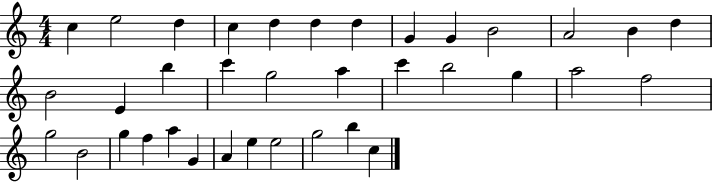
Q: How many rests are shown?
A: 0